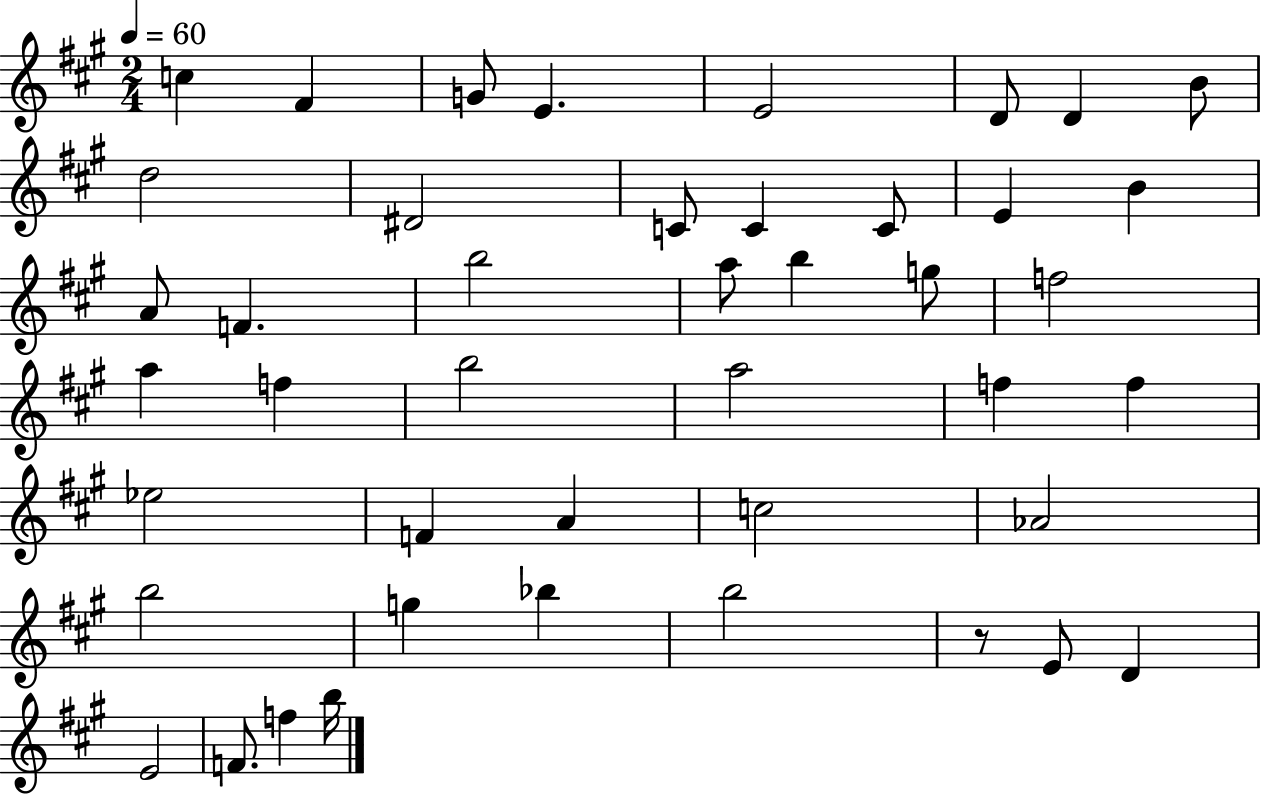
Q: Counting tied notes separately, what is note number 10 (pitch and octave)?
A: D#4